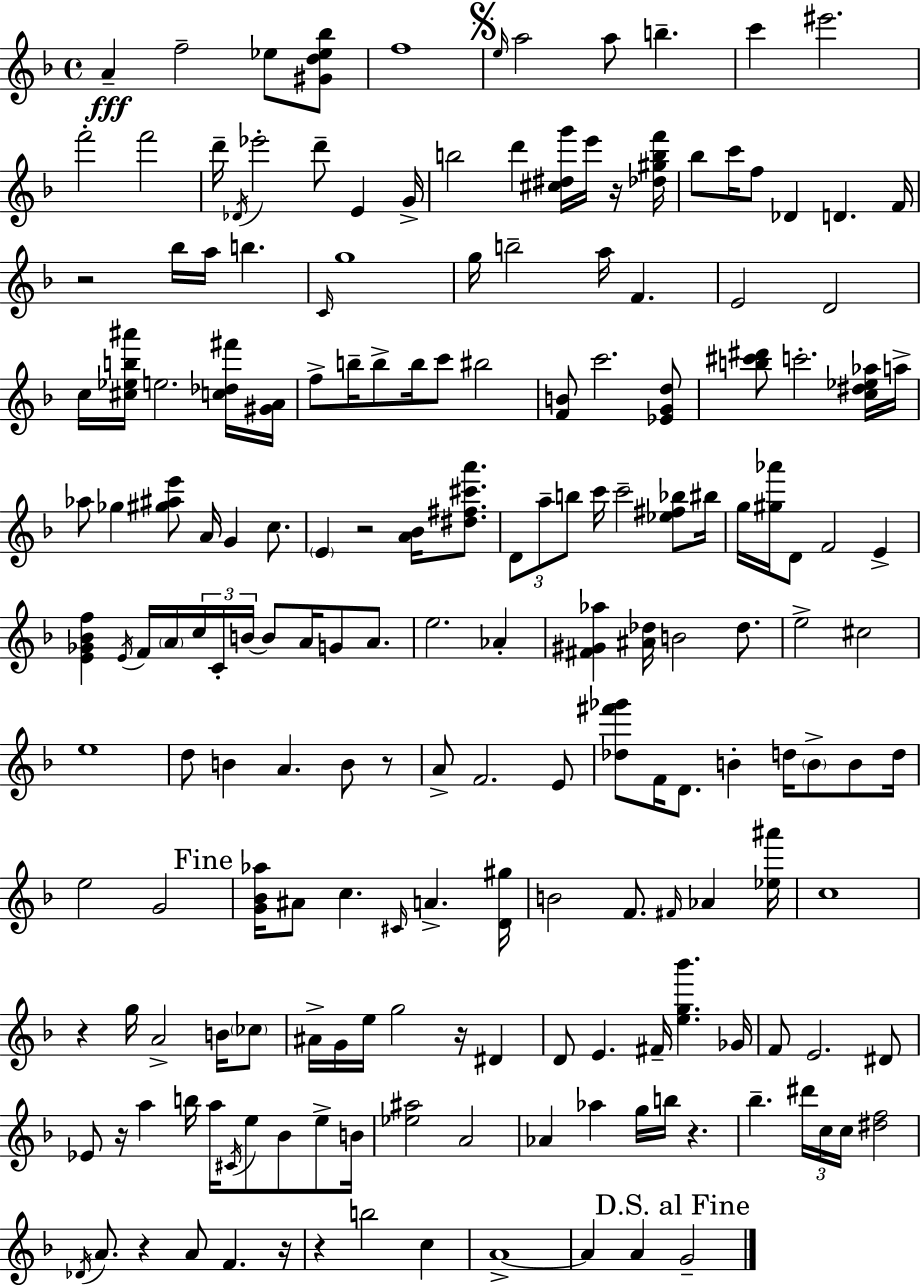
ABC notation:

X:1
T:
M:C
L:1/8
K:Dm
!fff!!tenuto!A2 !tenuto!f4 _e [^Gd_eb] | f8 !segno!| {e/2} a4 a !tenuto!=b3 | c'2 ^e'6 |
.f'4 f'4 | !tenuto!d'/2 {/_D/2} ._e'4 !tenuto!=d' =E2 !accent!G/2 | =b4 d'2 [^c^dg']/2 e'/2 z/2 [_d^g=bf']/2 | b c'/2 f _D2 =D3 F/2 |
z4 b/2 a/2 =b3 | {C/2} g8 | g/2 !tenuto!=b4 a/2 F3 | E4 D4 |
c/2 [^c_e=b^a']/2 =e6 [=c_d^f']/2 [^G=A]/2 | !accent!f !tenuto!=b/2 !accent!=b =b/2 c' ^b4 | [F=B] c'6 [_EGd] | [=b^c'^d'] .=c'6 [=c^d_e_a]/2 !accent!=a/2 |
_a _g2 [^g^ae'] =A/2 =G2 c3/2 | E2 z4 [AB]/2 [^d^f^c'a']3/2 | (3D !tenuto!a =b c'/2 !tenuto!c'4 [_e^f_b] ^b/2 | g/2 [^g_a']/2 D F4 !accent!E2 |
[E_GBf]2 {/E/2} F/2 A/2 (3c/2 .C/2 =B/2- =B A/2 =G A3/2 | e6 ._A2 | [^F^G_a]2 [^A_d]/2 =B4 _d3/2 | !accent!e4 ^c4 |
e8 | d =B2 A3 =B z | !accent!A F6 E | [_d^f'_g'] =F/2 =D3/2 .=B2 =d/2 !accent!=B =B =d/2 |
e4 G4 "^Fine"| [GB_a]/2 ^A c3 {^C/2} !accent!=A3 [D^g]/2 | =B4 F3/2 {^F/2} _A2 [_e^a']/2 | c8 |
z2 g/2 !accent!A4 =B/2 _c | !accent!^A/2 G/2 e/2 g4 z/2 ^D2 | D E3 !tenuto!^F/2 [egb']3 _G/2 | F E6 ^D |
_E z/2 a2 =b/2 a/2 {/^C/2} =e _B !accent!=e =B/2 | [_e^a]4 =A4 | _A2 _a2 g/2 =b/2 z3 | !tenuto!b3 (3^d'/2 c/2 c/2 [^df]4 |
{/_D/2} A3/2 z2 A F3 z/2 | z2 =b4 c2 | !accent!A8- | A2 A2 !tenuto!G4 "^D.S. al Fine"|]